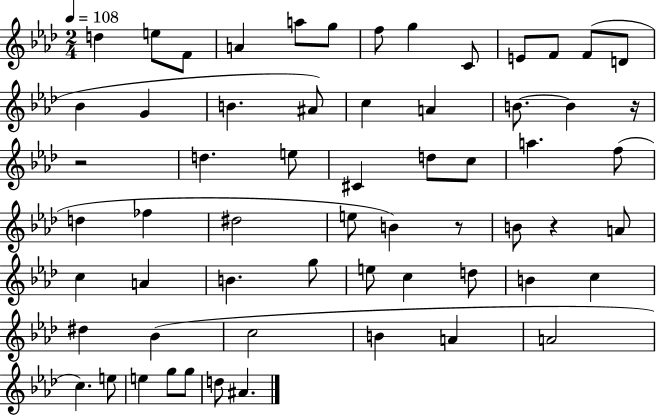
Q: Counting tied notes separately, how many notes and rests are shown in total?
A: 61